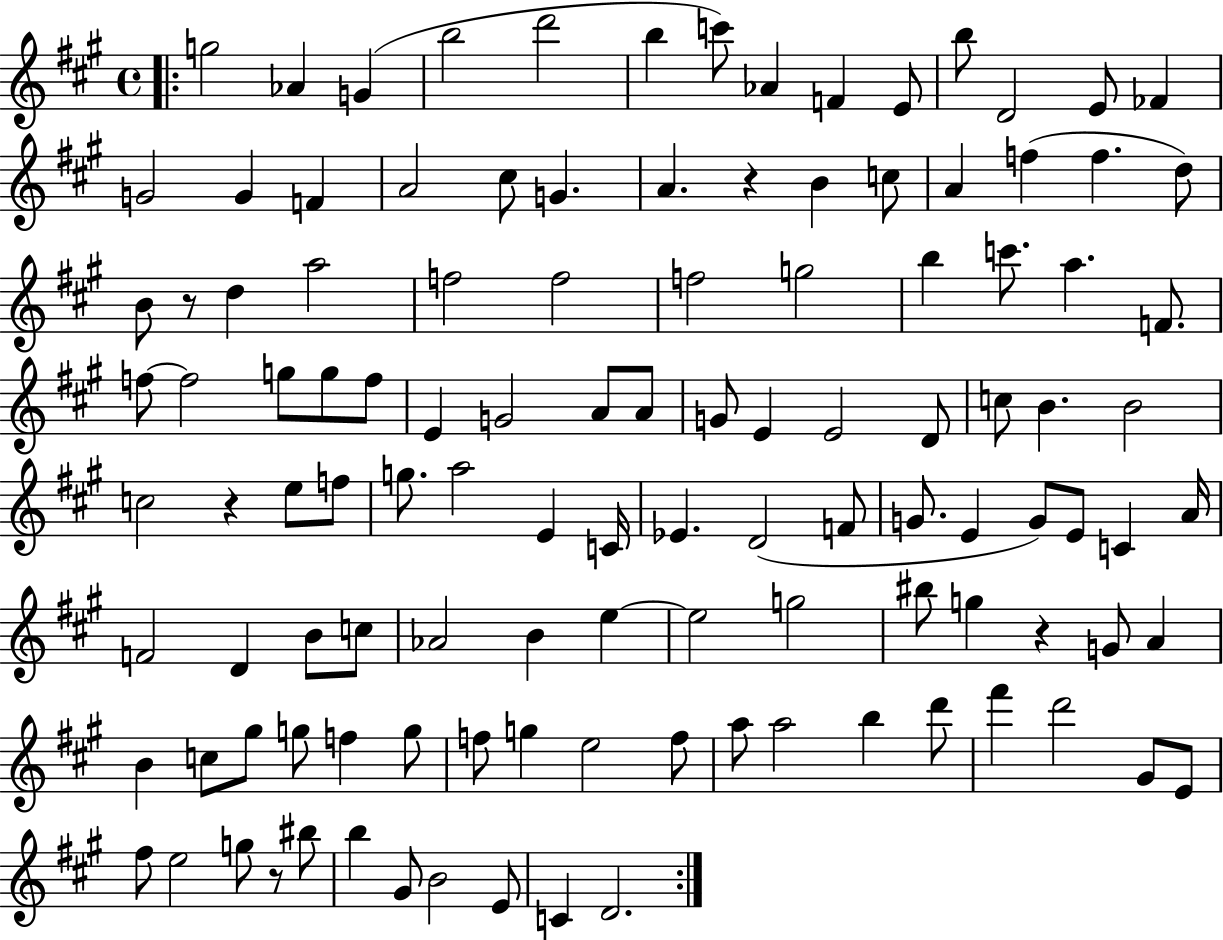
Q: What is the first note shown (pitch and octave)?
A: G5